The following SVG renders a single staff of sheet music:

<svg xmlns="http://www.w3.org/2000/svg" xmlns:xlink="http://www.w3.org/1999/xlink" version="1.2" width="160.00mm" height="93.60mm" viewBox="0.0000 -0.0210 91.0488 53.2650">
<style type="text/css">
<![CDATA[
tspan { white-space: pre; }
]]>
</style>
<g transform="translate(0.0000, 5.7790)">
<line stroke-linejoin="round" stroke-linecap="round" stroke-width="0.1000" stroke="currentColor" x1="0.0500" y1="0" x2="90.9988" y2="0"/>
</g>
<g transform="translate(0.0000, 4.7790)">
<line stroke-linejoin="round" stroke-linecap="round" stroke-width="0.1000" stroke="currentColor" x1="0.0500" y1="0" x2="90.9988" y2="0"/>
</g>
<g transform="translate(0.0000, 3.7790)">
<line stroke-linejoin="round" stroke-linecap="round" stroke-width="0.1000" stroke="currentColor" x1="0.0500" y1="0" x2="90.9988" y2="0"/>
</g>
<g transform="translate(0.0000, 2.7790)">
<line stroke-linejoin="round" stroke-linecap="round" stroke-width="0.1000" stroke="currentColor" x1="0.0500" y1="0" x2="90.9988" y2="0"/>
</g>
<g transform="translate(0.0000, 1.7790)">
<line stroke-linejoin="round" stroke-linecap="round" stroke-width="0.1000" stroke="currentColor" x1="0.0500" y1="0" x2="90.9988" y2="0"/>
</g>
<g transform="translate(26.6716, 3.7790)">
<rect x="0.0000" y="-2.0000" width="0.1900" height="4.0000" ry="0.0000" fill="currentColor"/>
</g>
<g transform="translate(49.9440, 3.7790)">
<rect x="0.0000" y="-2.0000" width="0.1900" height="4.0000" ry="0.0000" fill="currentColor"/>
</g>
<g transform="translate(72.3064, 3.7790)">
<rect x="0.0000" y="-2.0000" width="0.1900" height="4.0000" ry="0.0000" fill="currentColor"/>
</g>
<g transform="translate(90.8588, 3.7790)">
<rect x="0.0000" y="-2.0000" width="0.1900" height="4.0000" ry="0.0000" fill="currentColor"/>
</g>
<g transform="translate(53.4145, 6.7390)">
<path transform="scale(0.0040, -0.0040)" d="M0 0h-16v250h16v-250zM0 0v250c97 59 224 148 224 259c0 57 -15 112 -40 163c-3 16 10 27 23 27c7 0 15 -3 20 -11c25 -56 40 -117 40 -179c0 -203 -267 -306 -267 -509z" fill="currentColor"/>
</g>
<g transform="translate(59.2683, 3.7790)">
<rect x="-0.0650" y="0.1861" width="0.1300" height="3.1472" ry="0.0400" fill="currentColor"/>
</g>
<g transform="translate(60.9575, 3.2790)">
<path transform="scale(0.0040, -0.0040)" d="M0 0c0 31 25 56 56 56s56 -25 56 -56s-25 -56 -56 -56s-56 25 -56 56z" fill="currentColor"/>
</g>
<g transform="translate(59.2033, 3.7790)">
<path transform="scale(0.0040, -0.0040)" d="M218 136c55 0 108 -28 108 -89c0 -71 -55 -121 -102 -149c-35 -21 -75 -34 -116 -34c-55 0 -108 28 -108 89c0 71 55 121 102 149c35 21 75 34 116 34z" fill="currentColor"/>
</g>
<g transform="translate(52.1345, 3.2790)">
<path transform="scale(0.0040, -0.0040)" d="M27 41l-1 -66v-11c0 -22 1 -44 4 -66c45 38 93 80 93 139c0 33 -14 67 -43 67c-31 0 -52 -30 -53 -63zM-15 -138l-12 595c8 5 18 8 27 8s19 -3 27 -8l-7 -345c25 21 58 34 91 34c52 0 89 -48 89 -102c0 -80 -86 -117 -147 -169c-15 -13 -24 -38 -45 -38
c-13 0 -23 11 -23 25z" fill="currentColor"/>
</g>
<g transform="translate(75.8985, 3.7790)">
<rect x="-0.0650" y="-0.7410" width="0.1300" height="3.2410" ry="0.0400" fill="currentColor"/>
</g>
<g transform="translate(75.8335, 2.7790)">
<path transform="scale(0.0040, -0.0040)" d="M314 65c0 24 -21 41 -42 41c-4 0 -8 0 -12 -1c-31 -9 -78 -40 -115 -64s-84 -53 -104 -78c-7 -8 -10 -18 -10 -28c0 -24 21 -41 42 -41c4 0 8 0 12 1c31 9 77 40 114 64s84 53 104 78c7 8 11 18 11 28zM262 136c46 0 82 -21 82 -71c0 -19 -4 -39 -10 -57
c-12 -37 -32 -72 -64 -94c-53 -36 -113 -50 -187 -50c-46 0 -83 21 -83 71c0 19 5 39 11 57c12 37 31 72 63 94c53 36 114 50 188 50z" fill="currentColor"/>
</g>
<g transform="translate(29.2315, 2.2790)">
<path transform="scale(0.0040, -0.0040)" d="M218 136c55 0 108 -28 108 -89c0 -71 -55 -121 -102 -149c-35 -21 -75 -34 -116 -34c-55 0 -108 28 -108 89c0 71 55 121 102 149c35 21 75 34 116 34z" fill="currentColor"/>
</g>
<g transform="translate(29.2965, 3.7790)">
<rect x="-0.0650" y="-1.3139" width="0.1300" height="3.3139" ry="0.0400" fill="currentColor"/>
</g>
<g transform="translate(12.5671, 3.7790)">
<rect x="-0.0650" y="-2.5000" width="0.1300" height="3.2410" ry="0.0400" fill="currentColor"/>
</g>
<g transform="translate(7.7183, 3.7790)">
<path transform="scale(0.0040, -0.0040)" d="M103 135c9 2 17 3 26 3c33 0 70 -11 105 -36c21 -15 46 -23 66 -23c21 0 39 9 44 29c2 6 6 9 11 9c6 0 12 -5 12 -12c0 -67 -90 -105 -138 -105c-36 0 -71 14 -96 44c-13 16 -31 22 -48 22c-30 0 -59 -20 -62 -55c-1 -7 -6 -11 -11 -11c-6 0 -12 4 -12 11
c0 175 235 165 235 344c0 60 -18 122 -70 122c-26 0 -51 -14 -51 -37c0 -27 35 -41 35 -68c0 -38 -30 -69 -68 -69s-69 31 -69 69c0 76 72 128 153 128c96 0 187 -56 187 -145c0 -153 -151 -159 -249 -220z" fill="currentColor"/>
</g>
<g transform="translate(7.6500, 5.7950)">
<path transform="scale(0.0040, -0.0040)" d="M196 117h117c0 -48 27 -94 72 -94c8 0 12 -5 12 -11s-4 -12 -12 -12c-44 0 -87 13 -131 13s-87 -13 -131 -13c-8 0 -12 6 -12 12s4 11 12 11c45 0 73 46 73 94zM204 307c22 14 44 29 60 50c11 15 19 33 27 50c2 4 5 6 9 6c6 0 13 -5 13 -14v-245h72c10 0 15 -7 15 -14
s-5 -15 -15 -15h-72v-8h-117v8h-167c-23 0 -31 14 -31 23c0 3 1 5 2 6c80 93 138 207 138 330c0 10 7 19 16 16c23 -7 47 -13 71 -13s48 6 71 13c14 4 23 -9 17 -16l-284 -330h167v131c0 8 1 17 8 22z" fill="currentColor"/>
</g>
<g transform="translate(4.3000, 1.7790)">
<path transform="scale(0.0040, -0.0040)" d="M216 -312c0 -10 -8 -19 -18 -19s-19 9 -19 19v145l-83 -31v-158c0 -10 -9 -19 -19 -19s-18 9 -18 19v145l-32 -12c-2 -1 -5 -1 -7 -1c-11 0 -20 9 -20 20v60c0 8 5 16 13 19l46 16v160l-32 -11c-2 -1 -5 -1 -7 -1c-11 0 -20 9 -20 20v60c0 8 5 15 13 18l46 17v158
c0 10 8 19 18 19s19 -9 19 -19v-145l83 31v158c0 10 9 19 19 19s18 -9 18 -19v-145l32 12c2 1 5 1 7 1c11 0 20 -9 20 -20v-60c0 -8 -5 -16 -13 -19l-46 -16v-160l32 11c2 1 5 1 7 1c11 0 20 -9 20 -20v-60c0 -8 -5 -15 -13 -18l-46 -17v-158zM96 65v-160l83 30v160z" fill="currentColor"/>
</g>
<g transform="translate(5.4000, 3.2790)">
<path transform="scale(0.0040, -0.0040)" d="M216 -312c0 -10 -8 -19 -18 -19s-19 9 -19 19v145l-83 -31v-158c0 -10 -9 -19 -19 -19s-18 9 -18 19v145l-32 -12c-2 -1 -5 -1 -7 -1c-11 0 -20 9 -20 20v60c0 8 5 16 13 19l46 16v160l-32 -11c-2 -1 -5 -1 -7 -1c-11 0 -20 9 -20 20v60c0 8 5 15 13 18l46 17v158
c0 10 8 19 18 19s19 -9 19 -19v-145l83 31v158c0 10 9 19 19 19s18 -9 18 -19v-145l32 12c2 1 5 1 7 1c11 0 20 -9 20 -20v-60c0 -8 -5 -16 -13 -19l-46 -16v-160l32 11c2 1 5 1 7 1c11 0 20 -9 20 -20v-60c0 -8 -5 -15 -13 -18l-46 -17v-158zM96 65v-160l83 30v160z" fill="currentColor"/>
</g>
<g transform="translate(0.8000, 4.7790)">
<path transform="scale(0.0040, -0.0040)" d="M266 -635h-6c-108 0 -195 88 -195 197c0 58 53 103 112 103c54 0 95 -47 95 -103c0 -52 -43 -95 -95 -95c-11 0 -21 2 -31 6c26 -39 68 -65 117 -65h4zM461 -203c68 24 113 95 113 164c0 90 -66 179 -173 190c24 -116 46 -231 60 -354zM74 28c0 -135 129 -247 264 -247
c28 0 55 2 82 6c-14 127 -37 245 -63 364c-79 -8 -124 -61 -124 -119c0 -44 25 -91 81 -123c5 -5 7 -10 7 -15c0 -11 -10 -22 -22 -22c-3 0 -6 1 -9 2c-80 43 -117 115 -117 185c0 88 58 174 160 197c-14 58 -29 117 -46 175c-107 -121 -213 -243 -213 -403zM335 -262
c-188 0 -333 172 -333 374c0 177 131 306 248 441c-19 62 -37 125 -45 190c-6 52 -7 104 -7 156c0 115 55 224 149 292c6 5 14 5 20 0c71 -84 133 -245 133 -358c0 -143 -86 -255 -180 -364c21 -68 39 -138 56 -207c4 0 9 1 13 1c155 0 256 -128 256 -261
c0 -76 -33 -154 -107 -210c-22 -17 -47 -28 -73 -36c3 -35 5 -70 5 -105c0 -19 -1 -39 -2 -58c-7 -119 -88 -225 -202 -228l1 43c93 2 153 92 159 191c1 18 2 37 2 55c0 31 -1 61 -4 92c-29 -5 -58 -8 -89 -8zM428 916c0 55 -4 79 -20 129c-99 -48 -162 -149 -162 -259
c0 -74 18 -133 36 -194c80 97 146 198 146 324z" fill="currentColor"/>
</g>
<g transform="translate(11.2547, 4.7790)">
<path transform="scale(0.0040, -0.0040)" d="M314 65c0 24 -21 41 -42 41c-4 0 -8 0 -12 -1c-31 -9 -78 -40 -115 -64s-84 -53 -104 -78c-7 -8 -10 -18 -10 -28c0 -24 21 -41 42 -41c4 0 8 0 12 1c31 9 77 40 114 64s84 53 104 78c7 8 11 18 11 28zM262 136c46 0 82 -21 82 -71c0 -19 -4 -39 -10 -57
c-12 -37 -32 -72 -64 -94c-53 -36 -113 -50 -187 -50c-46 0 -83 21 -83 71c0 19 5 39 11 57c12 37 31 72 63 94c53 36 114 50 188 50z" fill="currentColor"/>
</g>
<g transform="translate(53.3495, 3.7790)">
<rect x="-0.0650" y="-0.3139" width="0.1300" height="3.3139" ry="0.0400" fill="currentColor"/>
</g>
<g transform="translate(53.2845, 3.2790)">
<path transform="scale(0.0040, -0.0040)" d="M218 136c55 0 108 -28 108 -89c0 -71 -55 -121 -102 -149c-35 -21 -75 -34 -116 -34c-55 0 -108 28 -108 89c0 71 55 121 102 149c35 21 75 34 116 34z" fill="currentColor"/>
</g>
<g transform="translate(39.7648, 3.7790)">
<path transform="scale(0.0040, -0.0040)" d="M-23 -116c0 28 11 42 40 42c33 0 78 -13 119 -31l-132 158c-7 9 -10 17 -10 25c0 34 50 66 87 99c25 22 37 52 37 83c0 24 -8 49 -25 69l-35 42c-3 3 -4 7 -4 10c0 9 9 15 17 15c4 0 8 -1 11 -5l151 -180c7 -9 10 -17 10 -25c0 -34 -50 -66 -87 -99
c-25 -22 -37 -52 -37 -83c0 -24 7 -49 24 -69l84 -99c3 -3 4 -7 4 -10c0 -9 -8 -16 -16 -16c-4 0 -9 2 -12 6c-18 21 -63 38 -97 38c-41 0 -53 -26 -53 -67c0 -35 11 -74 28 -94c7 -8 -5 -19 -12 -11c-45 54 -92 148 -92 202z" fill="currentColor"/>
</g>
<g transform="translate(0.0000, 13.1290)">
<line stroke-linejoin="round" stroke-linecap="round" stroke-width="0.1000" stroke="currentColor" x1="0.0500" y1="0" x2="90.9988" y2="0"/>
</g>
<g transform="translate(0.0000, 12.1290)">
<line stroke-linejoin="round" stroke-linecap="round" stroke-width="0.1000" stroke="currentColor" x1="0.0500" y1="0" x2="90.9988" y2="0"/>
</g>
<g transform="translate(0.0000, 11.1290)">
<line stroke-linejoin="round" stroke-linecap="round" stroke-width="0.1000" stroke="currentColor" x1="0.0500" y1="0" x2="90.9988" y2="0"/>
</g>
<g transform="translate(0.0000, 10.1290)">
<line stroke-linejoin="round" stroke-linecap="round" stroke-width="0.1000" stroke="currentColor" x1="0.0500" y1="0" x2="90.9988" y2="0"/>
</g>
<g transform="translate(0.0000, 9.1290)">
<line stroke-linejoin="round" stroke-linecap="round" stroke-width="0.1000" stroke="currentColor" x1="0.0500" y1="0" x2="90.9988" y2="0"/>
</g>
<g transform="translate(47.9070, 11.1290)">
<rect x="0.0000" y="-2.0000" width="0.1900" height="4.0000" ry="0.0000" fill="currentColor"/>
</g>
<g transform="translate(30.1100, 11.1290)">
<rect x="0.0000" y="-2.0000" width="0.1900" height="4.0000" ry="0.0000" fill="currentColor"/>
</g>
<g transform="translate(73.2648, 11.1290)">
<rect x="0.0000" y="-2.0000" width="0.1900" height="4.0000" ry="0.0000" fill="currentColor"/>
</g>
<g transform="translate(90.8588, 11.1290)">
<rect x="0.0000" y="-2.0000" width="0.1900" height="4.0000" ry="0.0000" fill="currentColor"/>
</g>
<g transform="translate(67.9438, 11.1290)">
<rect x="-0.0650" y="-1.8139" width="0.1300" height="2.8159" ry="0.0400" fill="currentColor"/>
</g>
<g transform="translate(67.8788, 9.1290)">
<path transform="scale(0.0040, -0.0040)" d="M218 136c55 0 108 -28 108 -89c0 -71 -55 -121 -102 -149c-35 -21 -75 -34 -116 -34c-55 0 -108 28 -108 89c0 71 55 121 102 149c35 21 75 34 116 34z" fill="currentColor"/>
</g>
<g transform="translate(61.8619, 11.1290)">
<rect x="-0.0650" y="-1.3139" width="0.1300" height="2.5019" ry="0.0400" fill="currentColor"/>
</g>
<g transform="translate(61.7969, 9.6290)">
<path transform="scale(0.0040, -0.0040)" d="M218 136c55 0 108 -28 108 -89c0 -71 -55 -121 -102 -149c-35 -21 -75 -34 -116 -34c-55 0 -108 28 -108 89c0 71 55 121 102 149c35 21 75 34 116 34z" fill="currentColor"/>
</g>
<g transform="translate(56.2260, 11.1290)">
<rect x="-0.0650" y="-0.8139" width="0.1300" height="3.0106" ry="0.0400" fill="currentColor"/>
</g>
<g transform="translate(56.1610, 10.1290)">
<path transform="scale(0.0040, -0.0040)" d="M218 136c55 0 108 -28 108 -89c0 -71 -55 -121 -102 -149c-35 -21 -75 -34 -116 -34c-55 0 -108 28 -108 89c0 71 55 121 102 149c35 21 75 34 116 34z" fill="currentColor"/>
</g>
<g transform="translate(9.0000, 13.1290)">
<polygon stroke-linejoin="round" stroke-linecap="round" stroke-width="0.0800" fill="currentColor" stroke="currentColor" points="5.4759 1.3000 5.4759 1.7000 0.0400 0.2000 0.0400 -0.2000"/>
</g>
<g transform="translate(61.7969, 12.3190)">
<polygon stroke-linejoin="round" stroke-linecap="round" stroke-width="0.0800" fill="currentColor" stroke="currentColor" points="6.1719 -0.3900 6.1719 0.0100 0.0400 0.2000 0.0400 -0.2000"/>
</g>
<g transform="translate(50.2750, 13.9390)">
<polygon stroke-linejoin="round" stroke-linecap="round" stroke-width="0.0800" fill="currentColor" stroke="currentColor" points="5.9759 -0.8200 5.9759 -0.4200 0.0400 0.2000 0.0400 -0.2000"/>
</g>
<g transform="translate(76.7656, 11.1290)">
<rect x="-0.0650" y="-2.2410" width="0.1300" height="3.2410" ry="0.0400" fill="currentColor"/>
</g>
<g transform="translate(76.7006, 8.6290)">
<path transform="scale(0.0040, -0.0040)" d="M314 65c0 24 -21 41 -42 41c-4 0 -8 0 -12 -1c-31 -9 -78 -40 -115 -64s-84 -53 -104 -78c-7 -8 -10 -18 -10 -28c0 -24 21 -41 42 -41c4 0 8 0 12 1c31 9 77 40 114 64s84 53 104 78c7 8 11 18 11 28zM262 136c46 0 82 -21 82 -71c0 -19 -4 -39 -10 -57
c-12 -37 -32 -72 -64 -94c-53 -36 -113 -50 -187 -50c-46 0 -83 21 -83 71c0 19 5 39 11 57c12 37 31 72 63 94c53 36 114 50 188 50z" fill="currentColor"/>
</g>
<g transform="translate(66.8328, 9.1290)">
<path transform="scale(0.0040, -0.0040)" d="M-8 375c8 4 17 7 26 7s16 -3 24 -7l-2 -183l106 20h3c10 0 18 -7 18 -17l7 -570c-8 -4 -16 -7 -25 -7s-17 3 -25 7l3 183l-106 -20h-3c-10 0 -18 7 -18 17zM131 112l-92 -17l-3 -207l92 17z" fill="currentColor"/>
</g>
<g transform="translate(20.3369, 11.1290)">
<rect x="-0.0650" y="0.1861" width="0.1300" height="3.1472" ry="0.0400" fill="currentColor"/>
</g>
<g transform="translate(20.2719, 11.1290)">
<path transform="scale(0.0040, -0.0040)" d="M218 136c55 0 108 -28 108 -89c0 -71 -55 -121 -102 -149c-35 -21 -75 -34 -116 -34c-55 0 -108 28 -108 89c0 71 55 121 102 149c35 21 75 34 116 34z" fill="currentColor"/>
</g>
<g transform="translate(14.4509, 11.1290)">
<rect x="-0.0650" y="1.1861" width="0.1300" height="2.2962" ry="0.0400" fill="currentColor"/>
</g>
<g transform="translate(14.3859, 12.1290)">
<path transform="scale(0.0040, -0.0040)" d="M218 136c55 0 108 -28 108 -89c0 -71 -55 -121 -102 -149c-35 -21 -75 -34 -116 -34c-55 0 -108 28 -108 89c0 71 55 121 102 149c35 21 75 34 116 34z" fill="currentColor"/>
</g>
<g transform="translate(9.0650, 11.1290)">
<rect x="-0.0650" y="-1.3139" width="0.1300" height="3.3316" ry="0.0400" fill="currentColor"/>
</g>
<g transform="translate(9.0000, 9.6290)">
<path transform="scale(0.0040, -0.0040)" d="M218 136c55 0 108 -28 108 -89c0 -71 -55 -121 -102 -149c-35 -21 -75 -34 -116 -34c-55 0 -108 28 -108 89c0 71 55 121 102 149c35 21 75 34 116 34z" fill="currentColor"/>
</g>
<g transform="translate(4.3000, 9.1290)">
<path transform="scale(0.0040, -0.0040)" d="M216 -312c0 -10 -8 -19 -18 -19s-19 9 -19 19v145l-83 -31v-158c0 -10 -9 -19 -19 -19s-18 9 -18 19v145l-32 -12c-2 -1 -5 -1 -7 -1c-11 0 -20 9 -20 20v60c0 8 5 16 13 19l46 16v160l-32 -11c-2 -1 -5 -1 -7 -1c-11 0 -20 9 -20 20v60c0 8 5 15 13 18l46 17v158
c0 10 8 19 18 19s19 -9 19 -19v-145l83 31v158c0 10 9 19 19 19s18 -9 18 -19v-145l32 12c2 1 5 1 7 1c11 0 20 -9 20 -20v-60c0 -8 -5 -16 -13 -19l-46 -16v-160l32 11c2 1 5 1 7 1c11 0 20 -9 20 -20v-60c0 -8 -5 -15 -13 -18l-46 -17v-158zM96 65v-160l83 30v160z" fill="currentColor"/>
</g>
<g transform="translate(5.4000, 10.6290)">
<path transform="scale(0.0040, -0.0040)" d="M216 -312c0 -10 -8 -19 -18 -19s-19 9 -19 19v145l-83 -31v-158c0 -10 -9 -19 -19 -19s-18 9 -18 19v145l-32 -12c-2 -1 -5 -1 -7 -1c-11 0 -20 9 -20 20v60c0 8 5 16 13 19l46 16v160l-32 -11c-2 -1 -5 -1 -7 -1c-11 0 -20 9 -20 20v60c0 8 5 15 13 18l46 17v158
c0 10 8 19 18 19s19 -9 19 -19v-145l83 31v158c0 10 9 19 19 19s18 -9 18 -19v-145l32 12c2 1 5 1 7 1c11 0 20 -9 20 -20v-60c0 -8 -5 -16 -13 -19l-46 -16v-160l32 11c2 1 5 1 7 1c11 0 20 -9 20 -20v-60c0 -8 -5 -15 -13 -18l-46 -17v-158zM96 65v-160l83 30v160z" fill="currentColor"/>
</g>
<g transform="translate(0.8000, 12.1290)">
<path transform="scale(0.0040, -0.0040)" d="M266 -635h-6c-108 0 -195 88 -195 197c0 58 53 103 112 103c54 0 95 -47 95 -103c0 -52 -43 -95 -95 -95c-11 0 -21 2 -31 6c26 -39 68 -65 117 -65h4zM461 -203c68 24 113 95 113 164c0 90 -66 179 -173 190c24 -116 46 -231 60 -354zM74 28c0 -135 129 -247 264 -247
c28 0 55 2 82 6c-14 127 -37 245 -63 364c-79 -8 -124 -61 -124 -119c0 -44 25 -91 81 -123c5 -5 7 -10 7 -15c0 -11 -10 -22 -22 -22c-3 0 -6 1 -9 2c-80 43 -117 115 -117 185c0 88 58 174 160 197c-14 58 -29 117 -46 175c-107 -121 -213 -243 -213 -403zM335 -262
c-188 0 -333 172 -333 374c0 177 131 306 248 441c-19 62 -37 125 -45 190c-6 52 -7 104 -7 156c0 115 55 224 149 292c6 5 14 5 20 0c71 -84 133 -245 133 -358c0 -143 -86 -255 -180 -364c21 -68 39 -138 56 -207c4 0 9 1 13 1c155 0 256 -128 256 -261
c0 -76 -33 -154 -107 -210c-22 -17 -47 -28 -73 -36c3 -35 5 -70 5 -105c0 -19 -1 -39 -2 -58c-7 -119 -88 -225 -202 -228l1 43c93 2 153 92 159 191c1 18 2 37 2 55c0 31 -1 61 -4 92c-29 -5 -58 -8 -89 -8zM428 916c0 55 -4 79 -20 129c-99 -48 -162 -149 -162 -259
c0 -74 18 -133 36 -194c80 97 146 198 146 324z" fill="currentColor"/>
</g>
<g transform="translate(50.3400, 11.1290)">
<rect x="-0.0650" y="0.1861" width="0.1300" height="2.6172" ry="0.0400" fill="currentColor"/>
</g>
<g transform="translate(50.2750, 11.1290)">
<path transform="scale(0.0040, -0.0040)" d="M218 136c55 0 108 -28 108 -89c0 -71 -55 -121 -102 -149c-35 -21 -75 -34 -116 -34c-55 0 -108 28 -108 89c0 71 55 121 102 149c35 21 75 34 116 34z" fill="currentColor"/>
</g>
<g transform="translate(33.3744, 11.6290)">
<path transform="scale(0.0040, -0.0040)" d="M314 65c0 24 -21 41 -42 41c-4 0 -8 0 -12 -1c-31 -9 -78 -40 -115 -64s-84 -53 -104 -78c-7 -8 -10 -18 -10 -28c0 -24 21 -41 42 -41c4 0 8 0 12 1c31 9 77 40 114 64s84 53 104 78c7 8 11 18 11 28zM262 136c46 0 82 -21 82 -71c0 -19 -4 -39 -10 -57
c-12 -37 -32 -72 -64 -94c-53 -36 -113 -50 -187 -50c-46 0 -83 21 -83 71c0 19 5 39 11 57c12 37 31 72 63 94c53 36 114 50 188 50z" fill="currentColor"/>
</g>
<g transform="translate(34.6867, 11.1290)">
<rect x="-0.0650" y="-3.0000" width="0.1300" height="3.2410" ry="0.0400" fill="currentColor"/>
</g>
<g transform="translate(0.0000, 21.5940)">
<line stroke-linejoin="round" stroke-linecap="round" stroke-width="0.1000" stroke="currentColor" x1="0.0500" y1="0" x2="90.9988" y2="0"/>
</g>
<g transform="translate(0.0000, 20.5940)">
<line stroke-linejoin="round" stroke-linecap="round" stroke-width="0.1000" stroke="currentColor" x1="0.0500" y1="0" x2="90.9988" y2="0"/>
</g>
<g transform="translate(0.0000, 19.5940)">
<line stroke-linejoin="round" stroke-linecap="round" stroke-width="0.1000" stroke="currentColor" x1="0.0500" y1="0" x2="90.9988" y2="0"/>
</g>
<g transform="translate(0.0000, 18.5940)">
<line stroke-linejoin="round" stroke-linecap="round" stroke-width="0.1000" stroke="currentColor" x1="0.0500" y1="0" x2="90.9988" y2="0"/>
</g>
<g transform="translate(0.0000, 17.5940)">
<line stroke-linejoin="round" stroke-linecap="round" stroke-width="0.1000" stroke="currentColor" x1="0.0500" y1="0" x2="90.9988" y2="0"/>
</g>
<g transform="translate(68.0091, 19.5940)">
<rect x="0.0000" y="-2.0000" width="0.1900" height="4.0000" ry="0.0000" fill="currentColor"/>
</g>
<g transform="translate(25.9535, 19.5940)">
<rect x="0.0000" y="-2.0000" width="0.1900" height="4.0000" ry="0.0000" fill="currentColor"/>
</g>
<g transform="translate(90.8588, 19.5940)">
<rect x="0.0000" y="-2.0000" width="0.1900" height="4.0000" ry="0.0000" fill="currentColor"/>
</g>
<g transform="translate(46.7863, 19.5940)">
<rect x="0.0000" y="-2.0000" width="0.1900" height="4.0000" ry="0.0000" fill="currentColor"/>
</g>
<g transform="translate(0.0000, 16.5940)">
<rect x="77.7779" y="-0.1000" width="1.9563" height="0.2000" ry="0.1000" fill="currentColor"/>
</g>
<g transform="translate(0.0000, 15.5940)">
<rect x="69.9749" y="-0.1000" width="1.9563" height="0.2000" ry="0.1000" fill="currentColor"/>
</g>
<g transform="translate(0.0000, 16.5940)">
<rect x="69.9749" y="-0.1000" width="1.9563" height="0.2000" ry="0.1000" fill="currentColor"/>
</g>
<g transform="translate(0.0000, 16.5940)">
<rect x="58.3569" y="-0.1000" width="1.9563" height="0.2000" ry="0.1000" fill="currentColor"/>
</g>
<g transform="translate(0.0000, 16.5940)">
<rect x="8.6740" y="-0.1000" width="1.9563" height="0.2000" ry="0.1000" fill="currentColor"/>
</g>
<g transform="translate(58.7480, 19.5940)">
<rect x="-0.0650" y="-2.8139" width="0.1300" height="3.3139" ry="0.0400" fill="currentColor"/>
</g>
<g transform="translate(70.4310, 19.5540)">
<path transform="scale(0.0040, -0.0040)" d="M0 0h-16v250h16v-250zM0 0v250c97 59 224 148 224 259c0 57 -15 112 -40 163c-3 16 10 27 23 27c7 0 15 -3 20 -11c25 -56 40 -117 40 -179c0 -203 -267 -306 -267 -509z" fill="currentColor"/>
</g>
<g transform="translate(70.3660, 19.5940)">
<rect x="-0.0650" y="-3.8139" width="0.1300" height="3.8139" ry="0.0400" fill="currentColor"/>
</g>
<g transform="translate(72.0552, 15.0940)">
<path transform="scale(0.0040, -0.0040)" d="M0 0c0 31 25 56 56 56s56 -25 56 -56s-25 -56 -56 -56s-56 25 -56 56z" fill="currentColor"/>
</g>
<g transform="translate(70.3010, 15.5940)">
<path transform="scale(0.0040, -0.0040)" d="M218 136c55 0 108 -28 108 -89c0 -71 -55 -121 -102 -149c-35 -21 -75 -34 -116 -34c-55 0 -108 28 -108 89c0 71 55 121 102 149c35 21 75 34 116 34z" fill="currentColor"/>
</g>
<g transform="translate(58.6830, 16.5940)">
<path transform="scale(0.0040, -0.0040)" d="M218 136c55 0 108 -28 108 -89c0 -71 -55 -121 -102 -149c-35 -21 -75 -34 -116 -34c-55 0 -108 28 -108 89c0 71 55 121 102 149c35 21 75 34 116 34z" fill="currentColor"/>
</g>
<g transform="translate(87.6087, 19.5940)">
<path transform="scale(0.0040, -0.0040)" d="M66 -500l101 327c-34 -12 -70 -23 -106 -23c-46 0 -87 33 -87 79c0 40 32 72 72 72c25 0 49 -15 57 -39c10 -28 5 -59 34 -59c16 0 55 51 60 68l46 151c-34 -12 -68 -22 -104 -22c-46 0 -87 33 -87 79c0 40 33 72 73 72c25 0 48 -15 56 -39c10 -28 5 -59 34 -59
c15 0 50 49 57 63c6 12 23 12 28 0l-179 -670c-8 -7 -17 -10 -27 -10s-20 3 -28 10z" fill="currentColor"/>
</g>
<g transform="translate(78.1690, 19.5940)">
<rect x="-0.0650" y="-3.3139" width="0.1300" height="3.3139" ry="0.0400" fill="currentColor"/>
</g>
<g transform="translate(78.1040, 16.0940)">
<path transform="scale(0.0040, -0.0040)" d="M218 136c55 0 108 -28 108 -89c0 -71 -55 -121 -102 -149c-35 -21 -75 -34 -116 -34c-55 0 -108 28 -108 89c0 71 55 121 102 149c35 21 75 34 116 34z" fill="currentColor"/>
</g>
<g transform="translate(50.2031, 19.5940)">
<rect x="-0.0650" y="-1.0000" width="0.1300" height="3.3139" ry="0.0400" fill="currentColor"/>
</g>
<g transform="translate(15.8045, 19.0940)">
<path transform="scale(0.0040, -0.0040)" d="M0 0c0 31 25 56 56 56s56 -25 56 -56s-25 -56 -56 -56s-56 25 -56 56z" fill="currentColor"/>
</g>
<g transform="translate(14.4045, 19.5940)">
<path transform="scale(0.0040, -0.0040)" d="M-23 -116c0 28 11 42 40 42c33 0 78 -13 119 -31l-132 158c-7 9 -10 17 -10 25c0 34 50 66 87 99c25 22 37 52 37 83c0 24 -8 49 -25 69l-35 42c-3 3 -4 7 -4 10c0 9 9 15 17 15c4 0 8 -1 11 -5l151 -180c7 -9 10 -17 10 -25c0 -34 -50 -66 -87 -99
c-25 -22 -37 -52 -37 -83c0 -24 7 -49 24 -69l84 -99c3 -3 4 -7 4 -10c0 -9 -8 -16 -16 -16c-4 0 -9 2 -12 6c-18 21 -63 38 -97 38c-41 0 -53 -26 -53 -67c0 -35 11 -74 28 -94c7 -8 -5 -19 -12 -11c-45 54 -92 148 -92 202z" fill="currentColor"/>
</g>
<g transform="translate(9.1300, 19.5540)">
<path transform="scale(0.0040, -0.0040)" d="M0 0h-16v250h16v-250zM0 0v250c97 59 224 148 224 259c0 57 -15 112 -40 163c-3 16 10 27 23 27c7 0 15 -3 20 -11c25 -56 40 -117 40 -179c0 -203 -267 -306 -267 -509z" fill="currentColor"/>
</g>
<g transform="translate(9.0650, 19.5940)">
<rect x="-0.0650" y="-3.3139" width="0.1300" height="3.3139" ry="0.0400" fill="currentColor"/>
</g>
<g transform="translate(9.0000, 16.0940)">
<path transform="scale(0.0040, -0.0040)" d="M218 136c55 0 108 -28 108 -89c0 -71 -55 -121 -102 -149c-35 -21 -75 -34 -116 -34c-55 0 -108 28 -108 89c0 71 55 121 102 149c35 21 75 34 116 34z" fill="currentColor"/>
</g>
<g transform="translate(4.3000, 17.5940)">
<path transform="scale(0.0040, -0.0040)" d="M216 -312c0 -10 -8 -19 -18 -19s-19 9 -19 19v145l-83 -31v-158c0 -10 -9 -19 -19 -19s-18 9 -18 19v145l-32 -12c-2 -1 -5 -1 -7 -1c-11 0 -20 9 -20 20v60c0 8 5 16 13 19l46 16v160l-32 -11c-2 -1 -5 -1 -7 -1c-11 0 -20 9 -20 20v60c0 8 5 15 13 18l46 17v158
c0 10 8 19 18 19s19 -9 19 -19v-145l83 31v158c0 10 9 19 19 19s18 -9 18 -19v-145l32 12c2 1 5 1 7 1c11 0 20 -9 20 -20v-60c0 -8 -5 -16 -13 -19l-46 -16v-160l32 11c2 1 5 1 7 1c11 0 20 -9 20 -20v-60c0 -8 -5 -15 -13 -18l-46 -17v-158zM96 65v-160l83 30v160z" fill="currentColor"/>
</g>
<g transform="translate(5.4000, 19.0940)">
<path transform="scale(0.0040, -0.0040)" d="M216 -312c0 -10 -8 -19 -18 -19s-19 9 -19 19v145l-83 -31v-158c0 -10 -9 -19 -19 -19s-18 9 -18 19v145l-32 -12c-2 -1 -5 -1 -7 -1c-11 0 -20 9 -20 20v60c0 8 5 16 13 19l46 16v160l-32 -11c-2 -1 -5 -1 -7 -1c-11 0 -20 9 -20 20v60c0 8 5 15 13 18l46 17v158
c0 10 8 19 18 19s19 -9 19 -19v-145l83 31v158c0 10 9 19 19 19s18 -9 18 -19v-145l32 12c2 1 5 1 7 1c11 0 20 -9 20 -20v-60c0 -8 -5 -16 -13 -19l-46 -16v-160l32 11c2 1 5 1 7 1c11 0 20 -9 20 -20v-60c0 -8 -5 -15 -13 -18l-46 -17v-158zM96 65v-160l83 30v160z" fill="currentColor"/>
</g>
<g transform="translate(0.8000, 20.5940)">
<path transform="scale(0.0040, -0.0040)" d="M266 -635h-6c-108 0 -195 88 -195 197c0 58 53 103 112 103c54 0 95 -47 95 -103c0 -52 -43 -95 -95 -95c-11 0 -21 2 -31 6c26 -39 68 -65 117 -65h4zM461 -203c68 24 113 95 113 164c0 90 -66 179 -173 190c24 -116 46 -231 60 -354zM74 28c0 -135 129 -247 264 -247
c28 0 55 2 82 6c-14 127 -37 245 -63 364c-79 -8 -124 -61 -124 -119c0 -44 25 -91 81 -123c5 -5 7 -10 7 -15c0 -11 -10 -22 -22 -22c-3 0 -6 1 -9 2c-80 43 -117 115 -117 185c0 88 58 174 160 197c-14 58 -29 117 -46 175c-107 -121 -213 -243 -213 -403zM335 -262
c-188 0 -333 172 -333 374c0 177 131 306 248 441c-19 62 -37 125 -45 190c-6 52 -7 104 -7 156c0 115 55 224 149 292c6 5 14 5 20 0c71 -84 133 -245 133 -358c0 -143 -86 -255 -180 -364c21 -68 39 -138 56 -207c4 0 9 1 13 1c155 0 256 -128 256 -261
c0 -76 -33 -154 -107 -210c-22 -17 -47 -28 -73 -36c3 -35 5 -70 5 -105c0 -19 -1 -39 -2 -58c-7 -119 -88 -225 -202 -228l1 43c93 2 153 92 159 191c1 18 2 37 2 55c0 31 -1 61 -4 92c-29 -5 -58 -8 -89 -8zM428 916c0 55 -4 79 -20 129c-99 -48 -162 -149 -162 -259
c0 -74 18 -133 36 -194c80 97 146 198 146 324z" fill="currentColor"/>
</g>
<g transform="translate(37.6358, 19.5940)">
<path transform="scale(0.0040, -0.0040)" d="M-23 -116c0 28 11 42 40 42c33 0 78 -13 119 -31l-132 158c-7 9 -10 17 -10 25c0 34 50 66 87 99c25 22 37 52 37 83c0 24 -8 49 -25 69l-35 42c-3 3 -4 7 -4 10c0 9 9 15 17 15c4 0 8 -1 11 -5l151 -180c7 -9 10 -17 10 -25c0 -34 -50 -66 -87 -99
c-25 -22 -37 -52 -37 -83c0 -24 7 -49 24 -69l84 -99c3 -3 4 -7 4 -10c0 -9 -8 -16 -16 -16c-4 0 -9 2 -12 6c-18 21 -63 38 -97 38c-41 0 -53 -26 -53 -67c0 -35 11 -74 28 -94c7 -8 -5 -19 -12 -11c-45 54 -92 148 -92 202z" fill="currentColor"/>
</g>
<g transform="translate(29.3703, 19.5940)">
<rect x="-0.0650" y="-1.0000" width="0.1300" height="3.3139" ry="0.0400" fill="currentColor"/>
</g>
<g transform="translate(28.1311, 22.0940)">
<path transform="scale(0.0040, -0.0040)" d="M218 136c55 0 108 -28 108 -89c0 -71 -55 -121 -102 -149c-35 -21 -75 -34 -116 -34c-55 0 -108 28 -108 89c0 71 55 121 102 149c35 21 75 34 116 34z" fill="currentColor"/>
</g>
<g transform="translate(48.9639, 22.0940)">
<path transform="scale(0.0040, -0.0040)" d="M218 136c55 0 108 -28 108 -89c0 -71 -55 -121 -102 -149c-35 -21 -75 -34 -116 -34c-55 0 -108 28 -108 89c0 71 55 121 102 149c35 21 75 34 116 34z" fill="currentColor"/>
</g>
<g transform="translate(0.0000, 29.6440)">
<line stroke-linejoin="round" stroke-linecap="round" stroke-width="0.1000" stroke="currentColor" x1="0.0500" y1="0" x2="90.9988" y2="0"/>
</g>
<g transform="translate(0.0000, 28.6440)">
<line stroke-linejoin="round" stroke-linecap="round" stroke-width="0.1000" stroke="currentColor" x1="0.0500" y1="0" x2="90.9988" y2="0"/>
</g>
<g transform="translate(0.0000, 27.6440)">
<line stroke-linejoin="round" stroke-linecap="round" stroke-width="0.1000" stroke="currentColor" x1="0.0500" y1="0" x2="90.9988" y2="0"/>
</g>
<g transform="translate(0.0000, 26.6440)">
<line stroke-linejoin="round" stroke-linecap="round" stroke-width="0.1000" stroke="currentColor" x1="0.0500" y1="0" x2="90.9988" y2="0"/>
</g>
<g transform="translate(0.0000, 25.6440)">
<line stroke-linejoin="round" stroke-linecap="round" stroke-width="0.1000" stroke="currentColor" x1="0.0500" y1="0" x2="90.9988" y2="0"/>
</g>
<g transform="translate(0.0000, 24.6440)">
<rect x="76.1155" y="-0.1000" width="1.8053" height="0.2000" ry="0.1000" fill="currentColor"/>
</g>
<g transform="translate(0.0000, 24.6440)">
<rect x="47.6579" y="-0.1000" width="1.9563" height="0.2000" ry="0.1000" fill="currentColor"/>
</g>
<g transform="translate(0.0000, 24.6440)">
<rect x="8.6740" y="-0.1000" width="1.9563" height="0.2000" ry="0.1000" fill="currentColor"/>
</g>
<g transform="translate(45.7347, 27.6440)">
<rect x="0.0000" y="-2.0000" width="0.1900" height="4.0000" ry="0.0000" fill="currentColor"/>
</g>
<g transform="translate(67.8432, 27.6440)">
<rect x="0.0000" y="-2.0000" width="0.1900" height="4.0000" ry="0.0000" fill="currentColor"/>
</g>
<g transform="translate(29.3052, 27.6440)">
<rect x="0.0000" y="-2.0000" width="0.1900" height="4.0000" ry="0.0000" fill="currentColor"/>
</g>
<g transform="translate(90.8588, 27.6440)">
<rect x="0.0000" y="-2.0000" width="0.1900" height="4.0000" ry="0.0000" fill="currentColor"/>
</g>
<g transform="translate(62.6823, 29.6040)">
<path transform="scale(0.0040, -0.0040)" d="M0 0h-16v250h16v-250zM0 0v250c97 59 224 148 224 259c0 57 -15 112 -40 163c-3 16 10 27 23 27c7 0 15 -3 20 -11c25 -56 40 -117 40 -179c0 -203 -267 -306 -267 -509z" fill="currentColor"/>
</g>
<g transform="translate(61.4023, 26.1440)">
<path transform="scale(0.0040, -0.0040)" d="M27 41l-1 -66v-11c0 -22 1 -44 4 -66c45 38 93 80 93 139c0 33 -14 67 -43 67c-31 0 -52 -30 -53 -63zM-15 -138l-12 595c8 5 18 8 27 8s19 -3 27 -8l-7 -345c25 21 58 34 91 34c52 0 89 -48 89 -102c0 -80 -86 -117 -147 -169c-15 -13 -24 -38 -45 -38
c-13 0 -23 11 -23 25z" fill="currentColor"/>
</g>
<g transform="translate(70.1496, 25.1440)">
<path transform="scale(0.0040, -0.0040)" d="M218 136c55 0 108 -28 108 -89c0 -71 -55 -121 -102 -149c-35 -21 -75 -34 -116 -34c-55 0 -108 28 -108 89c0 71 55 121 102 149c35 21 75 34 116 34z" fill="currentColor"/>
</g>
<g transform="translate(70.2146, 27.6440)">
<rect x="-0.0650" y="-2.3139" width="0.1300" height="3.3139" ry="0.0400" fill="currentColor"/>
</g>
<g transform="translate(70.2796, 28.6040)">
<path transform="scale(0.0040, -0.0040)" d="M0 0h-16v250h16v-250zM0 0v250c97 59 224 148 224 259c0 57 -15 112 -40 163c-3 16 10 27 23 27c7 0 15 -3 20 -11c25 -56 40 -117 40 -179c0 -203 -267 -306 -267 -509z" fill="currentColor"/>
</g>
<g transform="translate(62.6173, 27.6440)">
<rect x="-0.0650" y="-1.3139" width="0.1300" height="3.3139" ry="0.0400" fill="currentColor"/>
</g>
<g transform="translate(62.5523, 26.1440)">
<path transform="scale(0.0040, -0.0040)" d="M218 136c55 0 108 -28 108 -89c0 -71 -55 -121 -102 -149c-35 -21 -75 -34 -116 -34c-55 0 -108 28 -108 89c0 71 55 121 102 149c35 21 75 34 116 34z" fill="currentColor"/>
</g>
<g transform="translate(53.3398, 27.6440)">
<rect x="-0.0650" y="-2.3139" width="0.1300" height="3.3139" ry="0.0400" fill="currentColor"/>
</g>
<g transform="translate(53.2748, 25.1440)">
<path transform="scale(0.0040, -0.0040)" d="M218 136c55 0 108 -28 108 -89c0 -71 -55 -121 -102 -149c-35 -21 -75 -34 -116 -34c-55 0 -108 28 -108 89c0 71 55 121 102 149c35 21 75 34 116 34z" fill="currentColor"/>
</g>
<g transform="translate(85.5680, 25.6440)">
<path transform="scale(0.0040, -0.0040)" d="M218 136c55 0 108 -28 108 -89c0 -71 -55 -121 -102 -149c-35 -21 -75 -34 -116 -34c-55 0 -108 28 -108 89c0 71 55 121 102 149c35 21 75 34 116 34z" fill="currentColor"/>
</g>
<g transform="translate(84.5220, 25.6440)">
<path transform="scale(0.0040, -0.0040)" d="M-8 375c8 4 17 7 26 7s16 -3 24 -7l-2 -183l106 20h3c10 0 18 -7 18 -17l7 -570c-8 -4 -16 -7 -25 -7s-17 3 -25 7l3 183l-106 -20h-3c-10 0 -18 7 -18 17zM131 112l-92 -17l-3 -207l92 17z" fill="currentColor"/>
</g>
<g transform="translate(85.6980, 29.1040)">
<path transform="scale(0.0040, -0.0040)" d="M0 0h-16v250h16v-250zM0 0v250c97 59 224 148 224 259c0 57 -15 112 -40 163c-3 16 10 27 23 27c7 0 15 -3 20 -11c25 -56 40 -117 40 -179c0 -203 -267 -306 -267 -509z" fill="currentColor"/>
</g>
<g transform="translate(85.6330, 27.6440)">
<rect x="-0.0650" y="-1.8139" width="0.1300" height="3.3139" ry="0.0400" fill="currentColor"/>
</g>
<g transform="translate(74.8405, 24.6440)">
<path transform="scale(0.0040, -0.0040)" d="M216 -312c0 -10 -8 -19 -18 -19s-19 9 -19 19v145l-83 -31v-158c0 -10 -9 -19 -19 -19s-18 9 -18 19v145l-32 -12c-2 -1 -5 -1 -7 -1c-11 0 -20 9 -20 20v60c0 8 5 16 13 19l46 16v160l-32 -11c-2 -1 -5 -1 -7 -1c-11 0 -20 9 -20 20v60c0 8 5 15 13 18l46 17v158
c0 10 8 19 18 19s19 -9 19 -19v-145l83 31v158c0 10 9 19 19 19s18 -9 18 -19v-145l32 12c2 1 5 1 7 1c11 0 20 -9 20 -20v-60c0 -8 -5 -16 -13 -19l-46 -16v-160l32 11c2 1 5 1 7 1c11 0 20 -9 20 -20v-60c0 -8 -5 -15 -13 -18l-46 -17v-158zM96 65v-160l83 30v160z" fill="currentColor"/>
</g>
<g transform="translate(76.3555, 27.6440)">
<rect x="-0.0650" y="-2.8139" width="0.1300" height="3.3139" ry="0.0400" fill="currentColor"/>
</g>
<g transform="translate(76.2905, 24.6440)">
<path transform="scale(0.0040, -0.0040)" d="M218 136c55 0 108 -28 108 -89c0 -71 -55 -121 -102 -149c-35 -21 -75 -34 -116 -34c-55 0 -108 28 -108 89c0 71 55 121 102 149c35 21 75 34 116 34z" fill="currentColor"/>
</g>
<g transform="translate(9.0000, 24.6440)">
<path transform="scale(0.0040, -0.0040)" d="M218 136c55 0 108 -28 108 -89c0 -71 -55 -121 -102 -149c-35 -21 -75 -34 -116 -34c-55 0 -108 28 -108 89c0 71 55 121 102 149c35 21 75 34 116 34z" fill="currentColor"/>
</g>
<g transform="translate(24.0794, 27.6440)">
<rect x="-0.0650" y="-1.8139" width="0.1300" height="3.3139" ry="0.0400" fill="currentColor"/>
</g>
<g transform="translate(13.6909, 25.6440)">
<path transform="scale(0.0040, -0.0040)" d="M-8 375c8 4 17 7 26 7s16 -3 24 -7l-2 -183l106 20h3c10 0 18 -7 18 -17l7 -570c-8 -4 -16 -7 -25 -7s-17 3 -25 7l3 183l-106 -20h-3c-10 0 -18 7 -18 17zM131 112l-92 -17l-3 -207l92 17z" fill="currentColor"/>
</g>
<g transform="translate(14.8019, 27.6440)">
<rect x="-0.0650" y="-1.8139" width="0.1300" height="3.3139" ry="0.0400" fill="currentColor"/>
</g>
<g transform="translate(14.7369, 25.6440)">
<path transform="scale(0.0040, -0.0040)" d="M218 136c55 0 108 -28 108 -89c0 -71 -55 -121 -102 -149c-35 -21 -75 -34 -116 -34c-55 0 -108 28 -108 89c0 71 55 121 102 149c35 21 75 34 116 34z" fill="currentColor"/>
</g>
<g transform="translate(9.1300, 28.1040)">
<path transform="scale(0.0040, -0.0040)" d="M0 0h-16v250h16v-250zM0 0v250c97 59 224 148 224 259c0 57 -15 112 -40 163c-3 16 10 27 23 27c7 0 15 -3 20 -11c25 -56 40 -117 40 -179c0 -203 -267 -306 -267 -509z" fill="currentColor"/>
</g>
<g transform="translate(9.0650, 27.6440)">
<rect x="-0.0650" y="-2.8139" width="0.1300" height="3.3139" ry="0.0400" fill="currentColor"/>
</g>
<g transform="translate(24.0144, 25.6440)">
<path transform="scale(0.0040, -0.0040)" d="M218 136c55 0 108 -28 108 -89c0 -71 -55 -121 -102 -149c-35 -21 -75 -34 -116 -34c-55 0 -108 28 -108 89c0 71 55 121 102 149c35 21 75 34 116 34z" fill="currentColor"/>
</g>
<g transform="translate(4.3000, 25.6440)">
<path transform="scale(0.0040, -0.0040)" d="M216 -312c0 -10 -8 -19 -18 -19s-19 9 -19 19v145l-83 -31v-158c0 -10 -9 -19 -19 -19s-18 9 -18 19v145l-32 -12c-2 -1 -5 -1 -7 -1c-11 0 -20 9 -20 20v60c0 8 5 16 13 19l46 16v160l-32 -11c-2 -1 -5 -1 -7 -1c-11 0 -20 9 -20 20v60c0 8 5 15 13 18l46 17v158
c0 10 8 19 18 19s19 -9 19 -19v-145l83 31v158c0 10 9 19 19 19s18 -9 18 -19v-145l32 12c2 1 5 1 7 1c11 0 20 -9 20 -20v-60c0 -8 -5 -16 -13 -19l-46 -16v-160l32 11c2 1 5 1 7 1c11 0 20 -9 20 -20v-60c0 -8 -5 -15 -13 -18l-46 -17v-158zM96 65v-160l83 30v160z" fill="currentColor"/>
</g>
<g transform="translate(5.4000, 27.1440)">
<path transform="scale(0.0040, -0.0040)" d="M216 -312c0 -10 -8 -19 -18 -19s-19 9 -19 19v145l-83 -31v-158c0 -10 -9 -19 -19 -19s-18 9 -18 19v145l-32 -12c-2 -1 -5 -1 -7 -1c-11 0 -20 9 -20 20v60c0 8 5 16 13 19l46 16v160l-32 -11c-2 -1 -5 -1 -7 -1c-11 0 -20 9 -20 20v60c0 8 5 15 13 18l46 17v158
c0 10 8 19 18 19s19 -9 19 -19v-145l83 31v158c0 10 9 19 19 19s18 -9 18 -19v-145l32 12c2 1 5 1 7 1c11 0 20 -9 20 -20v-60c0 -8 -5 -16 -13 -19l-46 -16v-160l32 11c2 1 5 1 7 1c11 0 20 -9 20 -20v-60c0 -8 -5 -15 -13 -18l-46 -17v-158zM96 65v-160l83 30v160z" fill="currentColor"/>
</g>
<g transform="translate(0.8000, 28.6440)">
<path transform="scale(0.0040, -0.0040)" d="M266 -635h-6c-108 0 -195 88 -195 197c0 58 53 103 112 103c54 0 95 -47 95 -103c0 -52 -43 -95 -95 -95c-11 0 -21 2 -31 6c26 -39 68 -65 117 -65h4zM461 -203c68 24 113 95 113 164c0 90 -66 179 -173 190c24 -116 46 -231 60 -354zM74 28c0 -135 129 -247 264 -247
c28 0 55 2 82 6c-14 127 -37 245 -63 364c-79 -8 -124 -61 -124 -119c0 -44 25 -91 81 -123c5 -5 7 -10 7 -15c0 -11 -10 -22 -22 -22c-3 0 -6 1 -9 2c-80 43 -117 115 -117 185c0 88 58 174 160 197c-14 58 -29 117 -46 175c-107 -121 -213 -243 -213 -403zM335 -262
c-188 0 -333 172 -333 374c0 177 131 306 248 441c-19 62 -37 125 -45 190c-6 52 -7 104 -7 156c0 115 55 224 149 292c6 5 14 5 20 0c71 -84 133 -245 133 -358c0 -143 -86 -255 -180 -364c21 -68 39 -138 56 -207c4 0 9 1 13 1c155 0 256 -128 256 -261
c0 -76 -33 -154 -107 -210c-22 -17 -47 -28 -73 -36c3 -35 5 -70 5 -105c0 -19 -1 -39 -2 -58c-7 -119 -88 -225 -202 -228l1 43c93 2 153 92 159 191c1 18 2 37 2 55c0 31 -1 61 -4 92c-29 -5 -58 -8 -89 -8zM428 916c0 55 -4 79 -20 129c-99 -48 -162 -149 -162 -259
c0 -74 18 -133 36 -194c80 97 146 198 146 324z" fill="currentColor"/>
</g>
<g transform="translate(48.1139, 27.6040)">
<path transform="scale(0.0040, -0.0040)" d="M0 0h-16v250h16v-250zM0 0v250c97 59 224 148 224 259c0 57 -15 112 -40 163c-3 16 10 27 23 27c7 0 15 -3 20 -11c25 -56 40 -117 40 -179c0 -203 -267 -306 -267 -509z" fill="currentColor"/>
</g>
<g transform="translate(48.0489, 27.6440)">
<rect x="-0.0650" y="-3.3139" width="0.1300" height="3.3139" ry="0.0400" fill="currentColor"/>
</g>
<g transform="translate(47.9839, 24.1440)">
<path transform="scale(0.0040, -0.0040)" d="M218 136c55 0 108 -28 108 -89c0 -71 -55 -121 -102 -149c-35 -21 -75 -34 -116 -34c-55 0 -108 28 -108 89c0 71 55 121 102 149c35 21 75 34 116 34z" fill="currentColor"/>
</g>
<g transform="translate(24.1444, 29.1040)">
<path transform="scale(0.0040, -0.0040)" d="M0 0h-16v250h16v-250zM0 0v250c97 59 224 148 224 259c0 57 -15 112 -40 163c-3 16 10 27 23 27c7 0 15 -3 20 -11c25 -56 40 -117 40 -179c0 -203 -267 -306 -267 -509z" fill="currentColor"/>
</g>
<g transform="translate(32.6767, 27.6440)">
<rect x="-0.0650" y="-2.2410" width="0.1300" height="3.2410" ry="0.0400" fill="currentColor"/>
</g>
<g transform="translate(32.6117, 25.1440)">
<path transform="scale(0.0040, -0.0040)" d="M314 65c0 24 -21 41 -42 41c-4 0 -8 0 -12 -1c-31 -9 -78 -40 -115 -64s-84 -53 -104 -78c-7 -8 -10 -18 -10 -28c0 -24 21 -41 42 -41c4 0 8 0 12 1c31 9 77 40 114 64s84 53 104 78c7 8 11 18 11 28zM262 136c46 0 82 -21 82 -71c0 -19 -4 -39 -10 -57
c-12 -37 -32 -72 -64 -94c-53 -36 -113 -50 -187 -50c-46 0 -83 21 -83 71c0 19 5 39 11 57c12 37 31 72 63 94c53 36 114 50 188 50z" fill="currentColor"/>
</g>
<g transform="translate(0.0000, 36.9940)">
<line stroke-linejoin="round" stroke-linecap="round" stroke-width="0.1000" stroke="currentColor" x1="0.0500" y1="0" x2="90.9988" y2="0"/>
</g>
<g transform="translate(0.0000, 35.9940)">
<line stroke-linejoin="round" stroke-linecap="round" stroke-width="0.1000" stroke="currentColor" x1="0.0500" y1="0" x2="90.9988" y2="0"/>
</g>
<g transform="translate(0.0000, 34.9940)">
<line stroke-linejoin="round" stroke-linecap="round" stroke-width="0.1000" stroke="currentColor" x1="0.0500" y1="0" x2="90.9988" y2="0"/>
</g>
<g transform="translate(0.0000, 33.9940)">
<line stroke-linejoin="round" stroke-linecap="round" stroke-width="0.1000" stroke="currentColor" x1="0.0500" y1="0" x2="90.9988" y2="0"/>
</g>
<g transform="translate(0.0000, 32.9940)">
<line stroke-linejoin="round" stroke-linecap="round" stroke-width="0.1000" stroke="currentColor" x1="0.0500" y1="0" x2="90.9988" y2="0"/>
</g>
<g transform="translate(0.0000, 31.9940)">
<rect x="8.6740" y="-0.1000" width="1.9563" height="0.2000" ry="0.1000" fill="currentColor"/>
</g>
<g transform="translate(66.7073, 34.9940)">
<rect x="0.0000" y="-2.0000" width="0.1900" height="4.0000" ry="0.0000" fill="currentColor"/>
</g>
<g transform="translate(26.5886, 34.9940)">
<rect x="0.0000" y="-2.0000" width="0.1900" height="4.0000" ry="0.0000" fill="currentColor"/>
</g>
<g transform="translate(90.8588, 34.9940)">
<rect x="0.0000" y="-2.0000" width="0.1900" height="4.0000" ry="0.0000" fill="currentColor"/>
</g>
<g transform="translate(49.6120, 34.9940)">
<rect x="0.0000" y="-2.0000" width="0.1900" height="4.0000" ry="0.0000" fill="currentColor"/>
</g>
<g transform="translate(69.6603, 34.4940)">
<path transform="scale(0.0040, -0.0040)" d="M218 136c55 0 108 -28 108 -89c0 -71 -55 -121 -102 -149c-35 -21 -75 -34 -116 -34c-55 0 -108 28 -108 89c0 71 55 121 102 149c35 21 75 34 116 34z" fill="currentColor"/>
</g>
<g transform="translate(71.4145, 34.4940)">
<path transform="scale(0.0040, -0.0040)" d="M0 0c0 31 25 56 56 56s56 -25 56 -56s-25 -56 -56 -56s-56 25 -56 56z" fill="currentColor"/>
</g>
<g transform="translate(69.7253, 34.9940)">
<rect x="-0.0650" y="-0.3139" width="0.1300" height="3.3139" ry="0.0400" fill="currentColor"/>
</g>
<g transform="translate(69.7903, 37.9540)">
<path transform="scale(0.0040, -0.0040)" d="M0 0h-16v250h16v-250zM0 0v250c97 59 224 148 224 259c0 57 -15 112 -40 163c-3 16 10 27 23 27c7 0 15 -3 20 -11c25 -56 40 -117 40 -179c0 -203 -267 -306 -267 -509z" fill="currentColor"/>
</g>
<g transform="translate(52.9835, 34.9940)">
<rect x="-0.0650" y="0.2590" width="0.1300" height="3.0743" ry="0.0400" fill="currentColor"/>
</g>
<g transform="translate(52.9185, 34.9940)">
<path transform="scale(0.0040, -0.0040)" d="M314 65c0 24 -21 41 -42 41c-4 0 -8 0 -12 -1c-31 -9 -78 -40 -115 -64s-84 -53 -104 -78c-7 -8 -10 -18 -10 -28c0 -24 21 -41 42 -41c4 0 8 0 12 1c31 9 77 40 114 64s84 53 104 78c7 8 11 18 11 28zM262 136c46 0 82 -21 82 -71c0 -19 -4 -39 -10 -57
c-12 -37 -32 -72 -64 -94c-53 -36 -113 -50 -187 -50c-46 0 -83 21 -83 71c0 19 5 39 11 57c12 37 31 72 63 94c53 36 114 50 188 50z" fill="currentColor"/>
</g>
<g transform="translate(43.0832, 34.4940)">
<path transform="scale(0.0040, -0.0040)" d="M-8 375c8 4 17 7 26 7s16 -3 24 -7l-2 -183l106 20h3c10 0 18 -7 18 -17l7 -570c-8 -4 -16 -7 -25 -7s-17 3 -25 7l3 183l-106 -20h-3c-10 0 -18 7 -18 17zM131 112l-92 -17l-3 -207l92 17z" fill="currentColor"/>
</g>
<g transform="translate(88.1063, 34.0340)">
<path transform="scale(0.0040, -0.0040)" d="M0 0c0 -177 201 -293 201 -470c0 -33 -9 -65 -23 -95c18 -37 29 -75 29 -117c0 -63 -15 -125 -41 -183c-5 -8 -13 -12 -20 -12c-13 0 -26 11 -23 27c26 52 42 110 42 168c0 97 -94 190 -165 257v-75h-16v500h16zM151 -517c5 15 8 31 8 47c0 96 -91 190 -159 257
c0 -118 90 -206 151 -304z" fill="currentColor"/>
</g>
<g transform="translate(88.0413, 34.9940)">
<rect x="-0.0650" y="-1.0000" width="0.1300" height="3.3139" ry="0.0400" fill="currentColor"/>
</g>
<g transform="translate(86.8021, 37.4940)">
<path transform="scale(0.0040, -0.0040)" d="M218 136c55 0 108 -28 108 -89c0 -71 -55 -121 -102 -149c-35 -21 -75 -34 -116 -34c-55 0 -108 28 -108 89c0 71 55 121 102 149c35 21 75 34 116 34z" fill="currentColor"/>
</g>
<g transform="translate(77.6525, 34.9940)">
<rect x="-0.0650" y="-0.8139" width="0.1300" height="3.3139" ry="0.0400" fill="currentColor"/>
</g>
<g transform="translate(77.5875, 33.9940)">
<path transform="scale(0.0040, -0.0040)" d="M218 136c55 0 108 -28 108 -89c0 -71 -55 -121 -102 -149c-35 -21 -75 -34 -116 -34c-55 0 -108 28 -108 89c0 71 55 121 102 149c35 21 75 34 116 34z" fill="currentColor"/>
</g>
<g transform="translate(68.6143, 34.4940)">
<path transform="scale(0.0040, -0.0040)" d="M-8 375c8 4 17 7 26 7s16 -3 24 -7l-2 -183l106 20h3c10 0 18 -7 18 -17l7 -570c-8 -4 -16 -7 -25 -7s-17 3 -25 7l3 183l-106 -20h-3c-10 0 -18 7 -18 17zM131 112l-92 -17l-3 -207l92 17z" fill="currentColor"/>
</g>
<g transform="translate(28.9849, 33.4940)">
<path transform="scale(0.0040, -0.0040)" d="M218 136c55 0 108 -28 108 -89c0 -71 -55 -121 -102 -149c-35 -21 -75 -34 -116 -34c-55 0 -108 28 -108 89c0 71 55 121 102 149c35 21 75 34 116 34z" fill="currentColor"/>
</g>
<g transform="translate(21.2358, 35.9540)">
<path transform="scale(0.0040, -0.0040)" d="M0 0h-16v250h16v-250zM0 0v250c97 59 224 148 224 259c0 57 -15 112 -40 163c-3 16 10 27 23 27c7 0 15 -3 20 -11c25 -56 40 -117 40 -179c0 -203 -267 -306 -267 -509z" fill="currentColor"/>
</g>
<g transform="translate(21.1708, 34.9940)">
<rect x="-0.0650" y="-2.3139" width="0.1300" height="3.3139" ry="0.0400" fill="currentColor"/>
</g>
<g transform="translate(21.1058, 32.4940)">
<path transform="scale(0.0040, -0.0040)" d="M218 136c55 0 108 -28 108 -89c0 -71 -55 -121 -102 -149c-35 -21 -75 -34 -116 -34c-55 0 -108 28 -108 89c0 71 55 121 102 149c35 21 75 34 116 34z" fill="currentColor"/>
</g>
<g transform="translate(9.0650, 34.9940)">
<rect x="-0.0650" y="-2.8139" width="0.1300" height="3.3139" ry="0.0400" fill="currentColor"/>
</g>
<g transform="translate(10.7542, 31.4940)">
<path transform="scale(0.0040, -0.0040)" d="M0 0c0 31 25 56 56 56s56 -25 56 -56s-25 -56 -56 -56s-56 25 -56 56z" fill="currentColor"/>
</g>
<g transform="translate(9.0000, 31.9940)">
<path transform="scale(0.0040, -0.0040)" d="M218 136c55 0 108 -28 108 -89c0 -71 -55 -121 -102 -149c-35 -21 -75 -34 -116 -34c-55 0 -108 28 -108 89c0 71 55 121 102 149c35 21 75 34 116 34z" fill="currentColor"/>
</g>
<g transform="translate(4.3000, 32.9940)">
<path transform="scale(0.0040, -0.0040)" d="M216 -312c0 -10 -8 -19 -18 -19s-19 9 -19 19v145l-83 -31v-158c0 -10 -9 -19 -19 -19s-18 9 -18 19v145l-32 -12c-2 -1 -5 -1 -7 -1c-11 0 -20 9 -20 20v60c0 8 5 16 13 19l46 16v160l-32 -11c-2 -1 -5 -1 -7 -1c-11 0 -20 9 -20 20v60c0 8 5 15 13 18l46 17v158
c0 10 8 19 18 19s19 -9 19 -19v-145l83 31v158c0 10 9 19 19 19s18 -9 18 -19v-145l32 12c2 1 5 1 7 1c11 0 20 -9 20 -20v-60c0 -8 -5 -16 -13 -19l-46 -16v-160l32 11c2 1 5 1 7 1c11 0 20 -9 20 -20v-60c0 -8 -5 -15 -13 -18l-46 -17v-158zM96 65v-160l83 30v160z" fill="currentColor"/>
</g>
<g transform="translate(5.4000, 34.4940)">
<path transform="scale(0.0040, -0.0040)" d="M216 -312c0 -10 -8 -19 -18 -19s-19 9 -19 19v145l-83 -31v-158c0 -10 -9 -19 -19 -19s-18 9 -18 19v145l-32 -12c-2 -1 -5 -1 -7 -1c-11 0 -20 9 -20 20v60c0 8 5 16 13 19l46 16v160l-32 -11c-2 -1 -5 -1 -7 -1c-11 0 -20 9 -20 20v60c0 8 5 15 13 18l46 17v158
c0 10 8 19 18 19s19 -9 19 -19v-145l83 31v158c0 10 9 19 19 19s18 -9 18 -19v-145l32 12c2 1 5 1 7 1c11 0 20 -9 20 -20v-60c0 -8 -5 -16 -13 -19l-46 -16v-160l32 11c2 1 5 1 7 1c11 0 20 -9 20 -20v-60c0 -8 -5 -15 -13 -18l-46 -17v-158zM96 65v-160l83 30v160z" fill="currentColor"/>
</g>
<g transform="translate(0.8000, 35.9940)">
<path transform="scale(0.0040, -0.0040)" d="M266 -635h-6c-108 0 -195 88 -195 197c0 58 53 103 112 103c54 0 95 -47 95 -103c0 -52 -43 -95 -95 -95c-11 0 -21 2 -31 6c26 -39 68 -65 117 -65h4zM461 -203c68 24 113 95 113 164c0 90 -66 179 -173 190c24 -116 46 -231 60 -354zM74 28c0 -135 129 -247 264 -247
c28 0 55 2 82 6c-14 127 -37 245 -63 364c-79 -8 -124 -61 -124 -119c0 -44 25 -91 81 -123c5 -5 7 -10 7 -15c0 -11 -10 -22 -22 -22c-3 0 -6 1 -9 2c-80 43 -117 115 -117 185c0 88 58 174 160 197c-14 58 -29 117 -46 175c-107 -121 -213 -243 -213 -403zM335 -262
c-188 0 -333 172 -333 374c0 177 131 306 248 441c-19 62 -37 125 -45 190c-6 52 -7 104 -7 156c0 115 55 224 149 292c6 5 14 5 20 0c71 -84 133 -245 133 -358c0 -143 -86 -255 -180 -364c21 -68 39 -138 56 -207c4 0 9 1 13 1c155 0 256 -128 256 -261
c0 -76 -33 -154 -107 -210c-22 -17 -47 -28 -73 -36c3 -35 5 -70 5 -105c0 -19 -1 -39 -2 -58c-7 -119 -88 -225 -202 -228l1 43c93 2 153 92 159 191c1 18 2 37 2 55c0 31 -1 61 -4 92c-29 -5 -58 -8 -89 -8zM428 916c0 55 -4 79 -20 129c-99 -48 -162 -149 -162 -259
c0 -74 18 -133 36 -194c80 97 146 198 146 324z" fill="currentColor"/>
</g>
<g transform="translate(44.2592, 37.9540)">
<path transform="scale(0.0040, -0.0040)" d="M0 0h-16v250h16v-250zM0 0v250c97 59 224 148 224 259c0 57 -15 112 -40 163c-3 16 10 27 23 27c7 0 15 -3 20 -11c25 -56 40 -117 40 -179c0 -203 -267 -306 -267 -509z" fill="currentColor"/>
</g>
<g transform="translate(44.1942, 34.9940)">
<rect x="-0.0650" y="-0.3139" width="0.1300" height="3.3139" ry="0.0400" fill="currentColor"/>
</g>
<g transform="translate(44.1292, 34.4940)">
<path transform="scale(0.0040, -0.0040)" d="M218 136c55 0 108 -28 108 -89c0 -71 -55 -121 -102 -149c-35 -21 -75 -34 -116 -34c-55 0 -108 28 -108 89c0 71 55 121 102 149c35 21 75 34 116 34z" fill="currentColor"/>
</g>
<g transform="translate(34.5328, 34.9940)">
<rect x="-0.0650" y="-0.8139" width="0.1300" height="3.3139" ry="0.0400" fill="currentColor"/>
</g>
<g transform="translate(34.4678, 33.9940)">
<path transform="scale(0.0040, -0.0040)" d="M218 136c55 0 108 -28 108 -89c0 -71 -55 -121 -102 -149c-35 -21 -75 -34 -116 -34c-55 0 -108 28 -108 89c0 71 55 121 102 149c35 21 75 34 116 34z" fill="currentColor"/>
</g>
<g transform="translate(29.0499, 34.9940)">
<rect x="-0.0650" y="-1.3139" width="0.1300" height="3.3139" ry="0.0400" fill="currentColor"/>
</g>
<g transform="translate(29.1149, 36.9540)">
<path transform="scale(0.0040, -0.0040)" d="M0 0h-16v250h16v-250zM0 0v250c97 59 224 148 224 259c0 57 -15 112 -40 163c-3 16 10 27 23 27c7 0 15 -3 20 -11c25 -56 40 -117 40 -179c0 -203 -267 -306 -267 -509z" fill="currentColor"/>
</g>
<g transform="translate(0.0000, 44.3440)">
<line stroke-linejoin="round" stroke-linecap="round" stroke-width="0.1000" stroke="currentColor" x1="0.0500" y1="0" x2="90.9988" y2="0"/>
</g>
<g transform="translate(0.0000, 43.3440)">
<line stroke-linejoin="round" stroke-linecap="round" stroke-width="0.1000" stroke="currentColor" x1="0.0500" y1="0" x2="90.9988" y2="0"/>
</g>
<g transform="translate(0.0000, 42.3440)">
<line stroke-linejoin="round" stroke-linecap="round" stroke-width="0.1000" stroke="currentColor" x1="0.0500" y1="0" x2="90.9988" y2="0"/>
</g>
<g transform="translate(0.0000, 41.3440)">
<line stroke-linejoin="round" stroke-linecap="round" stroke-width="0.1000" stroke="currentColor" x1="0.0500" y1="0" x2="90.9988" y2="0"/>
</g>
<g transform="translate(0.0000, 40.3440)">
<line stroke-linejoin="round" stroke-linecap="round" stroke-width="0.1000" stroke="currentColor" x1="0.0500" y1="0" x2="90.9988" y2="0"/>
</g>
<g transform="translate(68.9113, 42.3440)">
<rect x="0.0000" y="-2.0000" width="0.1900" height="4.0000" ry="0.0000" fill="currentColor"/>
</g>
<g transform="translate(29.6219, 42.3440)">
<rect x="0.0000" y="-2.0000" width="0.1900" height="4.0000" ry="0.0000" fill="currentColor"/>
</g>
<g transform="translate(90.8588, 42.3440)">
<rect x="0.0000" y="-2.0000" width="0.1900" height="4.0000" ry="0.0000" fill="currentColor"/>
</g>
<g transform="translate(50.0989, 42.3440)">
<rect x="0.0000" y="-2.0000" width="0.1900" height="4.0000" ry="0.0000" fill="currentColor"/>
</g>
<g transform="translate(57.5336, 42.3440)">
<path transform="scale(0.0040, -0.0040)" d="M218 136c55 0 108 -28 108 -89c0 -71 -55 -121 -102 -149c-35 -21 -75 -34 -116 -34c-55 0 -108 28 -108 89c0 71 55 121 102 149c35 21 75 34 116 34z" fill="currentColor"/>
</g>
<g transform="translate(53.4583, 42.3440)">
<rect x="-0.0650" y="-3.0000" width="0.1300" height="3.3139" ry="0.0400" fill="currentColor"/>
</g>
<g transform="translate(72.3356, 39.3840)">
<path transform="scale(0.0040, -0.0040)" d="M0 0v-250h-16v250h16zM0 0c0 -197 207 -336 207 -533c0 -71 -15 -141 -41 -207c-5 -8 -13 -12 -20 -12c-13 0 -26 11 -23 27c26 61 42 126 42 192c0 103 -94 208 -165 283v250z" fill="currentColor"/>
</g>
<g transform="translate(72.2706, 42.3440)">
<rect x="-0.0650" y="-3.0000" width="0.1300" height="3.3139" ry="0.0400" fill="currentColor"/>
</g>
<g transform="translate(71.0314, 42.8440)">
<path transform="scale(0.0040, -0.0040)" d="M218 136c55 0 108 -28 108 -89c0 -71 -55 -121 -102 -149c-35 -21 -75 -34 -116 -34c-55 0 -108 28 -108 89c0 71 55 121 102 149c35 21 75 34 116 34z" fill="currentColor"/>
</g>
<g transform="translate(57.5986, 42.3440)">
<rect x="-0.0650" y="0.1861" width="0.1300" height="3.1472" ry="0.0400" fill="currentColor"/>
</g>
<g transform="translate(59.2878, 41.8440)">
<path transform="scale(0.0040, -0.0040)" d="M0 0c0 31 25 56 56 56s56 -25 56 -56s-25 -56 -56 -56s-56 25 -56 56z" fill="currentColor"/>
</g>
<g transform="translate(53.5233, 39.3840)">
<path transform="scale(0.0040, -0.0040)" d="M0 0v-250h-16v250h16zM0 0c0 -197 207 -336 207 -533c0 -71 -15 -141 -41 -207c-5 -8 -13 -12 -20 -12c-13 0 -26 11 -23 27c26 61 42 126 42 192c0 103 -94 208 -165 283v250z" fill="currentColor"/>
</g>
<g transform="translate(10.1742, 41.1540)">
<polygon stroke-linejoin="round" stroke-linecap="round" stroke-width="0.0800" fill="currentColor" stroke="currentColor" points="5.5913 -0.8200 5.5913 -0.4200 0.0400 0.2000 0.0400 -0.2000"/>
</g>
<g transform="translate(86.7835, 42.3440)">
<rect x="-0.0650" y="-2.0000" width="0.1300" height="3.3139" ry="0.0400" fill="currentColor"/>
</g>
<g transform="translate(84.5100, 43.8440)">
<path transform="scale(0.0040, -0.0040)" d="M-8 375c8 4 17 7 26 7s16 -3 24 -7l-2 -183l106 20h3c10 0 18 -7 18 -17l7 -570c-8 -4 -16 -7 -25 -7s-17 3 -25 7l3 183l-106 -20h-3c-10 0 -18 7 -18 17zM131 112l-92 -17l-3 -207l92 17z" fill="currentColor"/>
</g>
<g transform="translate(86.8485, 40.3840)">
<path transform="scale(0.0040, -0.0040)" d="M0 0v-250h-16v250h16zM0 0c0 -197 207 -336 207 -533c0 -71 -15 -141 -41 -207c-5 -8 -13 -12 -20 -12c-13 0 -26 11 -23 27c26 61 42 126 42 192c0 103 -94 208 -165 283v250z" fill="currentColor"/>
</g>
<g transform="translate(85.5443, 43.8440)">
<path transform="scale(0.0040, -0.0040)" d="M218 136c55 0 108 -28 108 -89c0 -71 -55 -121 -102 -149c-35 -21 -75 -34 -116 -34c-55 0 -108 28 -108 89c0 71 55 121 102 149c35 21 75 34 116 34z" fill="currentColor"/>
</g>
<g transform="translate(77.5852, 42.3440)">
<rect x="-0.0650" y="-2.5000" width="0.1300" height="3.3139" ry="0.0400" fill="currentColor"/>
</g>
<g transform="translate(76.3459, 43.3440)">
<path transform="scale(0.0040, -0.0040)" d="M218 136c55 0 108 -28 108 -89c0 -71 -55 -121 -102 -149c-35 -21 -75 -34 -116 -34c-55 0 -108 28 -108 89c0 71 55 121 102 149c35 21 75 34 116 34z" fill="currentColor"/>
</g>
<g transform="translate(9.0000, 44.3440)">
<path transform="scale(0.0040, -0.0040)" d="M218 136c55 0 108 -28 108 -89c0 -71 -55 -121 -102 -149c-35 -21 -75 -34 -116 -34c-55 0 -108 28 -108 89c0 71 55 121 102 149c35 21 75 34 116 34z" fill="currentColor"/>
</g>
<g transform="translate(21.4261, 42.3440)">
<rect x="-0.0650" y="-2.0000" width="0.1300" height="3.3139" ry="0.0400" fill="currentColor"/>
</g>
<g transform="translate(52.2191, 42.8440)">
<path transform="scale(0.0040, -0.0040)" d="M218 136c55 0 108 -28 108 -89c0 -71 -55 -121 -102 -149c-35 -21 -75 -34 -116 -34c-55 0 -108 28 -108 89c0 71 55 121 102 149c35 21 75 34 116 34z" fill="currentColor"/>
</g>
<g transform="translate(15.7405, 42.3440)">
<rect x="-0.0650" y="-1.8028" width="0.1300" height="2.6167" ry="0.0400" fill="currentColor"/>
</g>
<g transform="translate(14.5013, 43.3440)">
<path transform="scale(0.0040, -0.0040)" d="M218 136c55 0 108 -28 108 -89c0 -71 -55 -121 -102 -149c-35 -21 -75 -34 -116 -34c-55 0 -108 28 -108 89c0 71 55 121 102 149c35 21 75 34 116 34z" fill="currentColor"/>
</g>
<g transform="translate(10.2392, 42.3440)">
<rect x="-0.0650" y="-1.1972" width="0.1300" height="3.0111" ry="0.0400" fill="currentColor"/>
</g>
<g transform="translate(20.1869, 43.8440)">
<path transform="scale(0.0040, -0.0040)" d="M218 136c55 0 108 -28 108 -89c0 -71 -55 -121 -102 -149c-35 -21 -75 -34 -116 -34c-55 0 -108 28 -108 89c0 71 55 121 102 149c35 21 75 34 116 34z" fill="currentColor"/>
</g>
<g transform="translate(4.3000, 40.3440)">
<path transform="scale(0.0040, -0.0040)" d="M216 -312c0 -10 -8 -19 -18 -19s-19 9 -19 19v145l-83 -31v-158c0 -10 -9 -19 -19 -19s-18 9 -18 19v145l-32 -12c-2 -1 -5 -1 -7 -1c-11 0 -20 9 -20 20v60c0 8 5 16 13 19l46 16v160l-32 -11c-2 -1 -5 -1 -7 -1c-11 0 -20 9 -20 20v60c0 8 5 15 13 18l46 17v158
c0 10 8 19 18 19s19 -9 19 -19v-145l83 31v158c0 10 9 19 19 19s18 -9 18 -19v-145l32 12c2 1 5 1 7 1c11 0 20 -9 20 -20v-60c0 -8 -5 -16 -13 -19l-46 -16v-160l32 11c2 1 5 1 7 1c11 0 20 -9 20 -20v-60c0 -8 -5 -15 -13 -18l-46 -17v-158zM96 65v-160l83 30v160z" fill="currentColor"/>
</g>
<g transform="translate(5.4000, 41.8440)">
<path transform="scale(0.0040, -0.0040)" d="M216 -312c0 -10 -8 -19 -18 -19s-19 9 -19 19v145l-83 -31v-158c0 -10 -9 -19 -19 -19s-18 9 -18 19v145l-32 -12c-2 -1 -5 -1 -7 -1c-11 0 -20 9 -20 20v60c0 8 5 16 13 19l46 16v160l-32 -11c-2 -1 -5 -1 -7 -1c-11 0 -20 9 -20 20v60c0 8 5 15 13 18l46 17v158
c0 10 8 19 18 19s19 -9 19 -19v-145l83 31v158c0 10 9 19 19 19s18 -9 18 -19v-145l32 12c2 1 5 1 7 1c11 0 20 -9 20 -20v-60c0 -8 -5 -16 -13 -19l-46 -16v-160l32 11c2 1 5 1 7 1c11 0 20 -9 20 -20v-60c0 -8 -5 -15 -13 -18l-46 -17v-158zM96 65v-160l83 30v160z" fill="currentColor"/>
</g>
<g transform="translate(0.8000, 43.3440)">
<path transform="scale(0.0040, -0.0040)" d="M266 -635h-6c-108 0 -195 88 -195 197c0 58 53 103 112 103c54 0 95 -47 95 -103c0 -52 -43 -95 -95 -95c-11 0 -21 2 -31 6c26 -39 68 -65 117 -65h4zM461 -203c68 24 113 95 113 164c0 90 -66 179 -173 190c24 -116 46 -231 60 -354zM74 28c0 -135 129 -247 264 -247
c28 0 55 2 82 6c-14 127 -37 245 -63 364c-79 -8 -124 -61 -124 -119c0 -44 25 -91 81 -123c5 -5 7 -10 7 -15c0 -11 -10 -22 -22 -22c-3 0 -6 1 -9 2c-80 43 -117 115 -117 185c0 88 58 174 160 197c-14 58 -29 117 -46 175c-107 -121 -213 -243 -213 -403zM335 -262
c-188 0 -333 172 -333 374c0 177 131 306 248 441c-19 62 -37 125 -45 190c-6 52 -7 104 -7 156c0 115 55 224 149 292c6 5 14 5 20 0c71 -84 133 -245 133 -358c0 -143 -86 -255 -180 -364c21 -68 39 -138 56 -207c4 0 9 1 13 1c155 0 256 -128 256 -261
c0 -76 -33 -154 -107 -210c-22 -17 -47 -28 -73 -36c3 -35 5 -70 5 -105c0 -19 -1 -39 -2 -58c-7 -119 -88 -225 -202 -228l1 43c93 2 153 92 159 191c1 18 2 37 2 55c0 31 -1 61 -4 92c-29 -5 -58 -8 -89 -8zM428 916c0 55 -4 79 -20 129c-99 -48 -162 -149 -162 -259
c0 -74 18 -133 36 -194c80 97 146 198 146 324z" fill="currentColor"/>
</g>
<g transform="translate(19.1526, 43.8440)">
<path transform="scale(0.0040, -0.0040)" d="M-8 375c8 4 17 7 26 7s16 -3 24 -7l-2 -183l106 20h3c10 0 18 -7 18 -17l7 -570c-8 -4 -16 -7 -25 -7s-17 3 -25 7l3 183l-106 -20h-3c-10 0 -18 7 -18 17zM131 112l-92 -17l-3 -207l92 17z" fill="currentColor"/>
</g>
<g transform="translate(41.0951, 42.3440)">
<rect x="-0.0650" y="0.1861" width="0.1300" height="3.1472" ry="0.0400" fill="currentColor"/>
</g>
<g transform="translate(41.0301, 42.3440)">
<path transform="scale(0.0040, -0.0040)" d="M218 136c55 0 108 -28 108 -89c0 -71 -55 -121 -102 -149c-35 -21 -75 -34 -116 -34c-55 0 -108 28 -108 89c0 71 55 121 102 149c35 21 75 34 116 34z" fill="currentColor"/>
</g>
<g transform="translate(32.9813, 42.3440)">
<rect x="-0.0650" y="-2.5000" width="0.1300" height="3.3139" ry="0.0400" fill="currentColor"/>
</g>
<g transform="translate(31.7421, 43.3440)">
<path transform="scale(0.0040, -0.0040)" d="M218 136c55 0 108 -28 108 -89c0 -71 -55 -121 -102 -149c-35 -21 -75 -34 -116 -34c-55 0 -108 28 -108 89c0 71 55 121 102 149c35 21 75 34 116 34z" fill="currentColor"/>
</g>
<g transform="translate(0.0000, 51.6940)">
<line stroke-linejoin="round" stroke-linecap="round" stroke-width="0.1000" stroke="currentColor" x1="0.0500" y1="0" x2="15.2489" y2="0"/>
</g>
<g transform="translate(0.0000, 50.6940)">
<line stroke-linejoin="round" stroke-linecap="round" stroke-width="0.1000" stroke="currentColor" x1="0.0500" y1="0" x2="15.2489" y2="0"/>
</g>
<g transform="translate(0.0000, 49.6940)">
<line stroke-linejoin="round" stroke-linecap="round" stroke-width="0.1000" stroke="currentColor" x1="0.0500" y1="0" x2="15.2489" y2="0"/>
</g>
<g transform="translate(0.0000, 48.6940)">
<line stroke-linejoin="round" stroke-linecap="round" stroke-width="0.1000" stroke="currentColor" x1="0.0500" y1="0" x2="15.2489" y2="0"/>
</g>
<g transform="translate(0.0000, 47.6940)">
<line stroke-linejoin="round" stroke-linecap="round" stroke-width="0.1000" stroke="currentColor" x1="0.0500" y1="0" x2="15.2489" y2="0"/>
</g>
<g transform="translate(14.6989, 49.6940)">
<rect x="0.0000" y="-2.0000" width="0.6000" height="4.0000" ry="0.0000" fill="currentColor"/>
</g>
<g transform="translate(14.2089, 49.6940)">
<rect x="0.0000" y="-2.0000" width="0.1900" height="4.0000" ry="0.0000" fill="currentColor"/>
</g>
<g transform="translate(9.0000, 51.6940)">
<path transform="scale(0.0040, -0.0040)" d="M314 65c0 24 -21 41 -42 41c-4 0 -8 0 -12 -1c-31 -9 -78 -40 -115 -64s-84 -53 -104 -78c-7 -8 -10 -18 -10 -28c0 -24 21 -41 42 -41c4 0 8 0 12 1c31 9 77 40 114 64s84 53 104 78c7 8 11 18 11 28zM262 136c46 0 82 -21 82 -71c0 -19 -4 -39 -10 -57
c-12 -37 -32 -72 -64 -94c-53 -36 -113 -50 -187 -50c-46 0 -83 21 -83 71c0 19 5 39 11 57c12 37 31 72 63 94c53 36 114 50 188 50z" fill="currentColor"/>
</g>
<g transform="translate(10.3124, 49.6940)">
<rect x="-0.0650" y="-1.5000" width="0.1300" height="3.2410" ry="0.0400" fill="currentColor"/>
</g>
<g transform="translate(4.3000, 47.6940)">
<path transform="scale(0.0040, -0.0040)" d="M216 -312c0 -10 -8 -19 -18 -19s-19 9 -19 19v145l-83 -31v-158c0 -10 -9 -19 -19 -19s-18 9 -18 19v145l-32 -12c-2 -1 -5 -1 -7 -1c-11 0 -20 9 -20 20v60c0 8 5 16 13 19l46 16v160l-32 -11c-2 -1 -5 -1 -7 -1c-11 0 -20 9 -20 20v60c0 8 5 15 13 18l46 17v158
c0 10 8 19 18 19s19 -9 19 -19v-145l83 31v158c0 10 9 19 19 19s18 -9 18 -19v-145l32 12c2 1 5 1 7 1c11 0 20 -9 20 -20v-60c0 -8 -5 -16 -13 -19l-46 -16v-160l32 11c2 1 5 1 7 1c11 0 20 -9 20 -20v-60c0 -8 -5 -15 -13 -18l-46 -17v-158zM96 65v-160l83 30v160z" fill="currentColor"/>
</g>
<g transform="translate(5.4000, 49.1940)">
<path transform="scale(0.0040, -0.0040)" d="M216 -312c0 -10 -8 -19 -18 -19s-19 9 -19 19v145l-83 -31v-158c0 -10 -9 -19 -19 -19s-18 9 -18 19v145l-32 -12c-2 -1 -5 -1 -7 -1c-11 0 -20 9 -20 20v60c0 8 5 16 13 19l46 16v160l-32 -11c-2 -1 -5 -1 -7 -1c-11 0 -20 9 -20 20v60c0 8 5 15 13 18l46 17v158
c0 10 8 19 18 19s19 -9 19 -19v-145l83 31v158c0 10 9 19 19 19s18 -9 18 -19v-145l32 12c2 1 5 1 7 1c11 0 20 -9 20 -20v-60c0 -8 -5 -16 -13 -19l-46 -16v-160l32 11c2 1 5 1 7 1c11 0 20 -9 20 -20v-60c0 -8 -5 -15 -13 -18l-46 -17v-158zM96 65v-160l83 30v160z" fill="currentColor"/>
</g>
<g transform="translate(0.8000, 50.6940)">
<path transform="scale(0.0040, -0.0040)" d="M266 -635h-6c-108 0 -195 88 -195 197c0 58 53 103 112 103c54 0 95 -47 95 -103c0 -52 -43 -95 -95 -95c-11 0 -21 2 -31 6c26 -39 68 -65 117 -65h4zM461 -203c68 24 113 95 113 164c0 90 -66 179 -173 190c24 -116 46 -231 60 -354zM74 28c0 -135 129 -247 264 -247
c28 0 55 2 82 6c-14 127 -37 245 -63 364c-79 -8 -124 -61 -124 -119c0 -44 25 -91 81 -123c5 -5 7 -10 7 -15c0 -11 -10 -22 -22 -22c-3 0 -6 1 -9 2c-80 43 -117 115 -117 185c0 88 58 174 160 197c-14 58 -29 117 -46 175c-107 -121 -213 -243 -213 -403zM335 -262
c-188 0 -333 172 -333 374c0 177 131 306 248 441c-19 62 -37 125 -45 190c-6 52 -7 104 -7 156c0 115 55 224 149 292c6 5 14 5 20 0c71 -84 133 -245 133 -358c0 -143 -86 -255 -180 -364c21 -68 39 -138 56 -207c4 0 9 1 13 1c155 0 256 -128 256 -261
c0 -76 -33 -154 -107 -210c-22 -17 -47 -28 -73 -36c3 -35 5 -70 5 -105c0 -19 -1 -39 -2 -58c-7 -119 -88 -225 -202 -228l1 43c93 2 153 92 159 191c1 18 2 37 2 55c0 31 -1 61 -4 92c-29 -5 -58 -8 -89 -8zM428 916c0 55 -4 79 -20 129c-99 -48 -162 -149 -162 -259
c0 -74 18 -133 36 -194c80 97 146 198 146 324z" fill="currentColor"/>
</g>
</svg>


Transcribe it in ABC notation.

X:1
T:
M:2/4
L:1/8
K:D
G4 | e2 z2 | _c B3 | d4 |
e G B2 | A4 | B d e =f | g4 |
b z3 | D2 z2 | D2 a2 | c'3/2 b2 z/2 |
a =f2 =f | g4 | b g2 _e | g ^a2 =f |
a3 g | e d2 =c | B4 | =c3/2 d2 D/2 |
E G =F2 | G2 B2 | A B3 | A G2 =F |
E4 |]